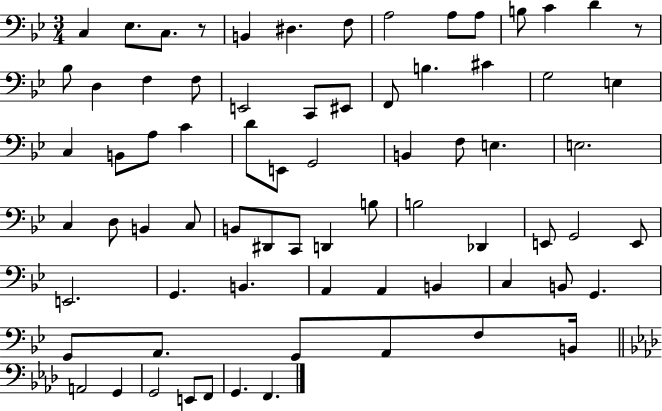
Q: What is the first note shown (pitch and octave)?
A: C3